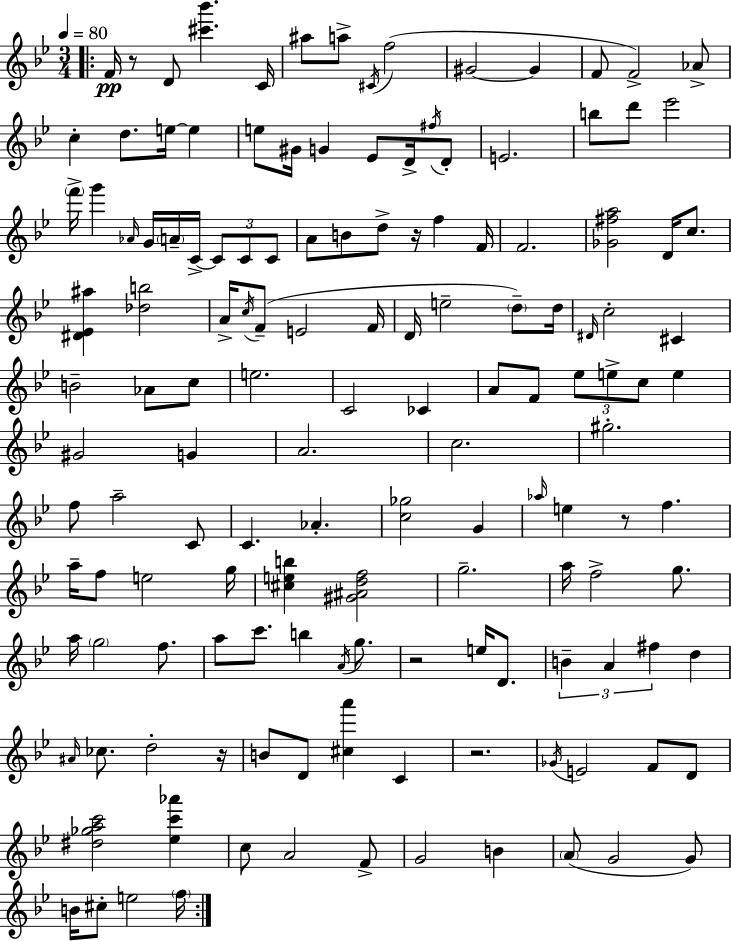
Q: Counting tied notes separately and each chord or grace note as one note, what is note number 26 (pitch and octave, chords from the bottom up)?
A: B5